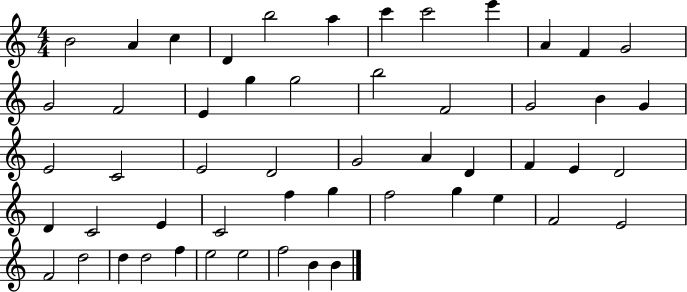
B4/h A4/q C5/q D4/q B5/h A5/q C6/q C6/h E6/q A4/q F4/q G4/h G4/h F4/h E4/q G5/q G5/h B5/h F4/h G4/h B4/q G4/q E4/h C4/h E4/h D4/h G4/h A4/q D4/q F4/q E4/q D4/h D4/q C4/h E4/q C4/h F5/q G5/q F5/h G5/q E5/q F4/h E4/h F4/h D5/h D5/q D5/h F5/q E5/h E5/h F5/h B4/q B4/q